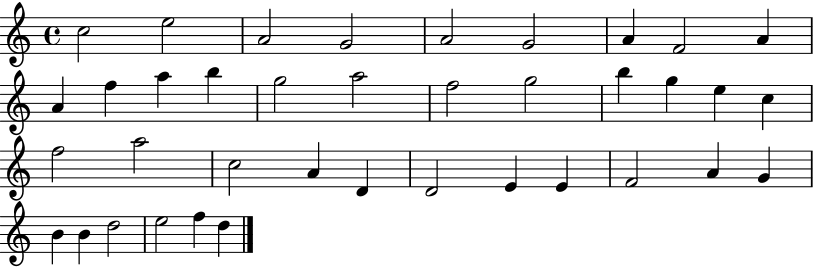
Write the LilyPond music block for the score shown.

{
  \clef treble
  \time 4/4
  \defaultTimeSignature
  \key c \major
  c''2 e''2 | a'2 g'2 | a'2 g'2 | a'4 f'2 a'4 | \break a'4 f''4 a''4 b''4 | g''2 a''2 | f''2 g''2 | b''4 g''4 e''4 c''4 | \break f''2 a''2 | c''2 a'4 d'4 | d'2 e'4 e'4 | f'2 a'4 g'4 | \break b'4 b'4 d''2 | e''2 f''4 d''4 | \bar "|."
}